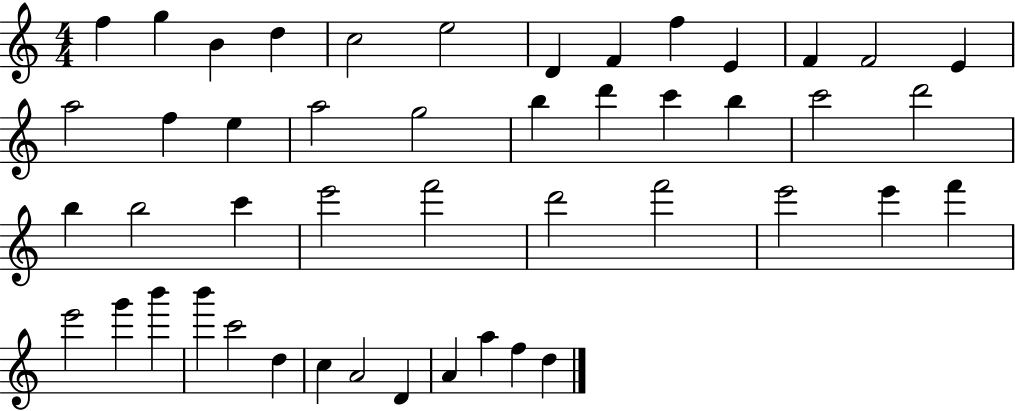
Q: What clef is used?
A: treble